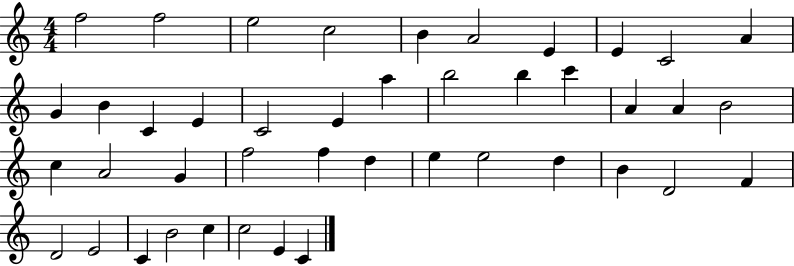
F5/h F5/h E5/h C5/h B4/q A4/h E4/q E4/q C4/h A4/q G4/q B4/q C4/q E4/q C4/h E4/q A5/q B5/h B5/q C6/q A4/q A4/q B4/h C5/q A4/h G4/q F5/h F5/q D5/q E5/q E5/h D5/q B4/q D4/h F4/q D4/h E4/h C4/q B4/h C5/q C5/h E4/q C4/q